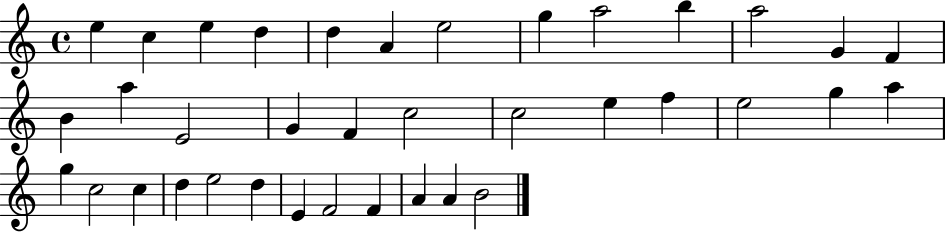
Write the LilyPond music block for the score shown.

{
  \clef treble
  \time 4/4
  \defaultTimeSignature
  \key c \major
  e''4 c''4 e''4 d''4 | d''4 a'4 e''2 | g''4 a''2 b''4 | a''2 g'4 f'4 | \break b'4 a''4 e'2 | g'4 f'4 c''2 | c''2 e''4 f''4 | e''2 g''4 a''4 | \break g''4 c''2 c''4 | d''4 e''2 d''4 | e'4 f'2 f'4 | a'4 a'4 b'2 | \break \bar "|."
}